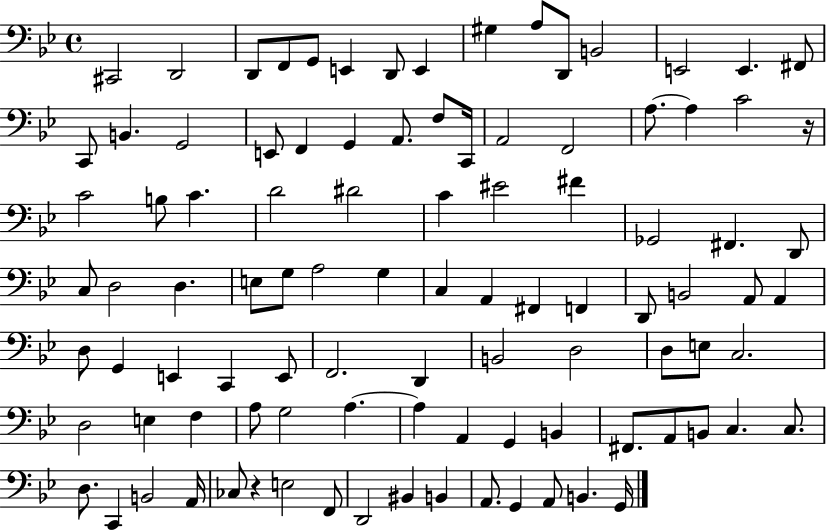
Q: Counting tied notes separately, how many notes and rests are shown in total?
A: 99